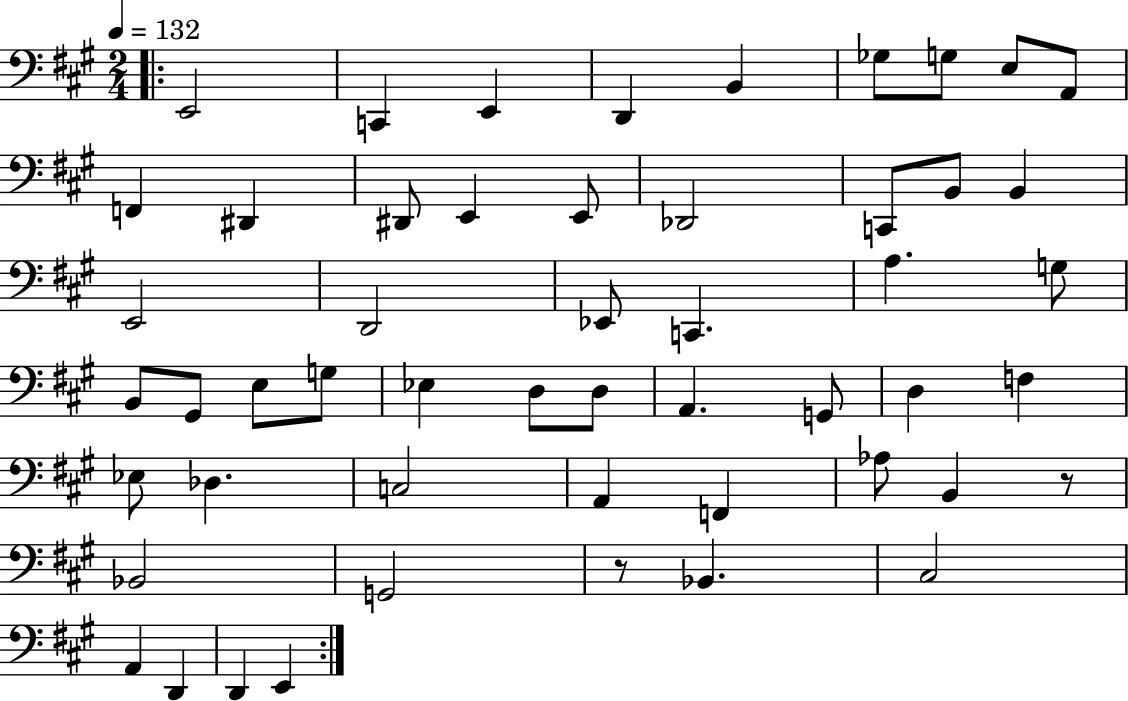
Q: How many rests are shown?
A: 2